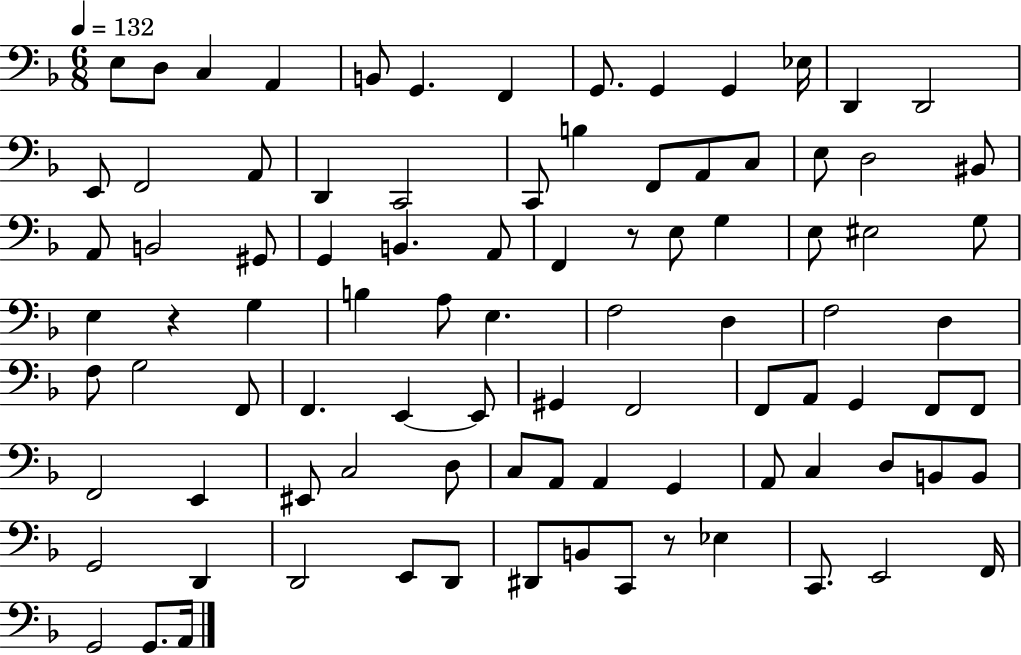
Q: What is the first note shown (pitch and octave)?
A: E3